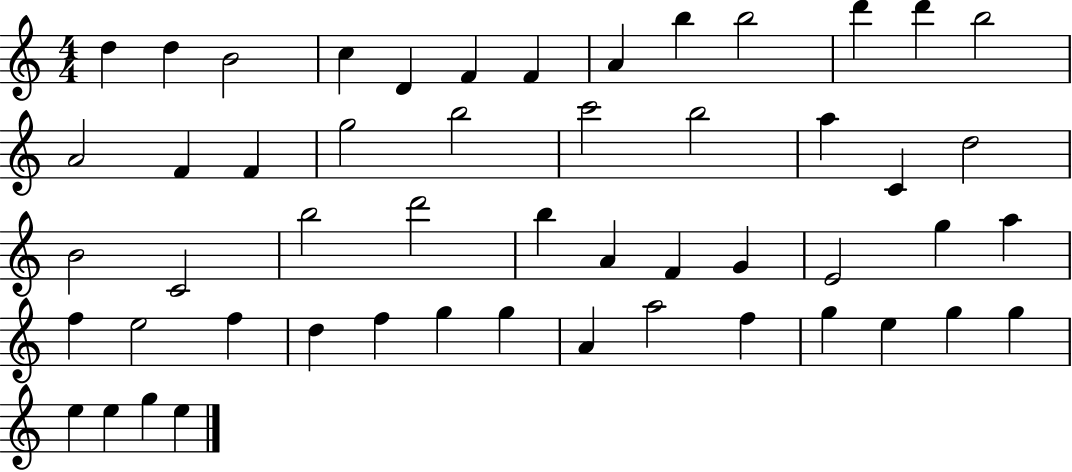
X:1
T:
M:4/4
L:1/8
K:C
d2 d2 B4 | c2 D2 F2 F2 | A2 b2 b4 | d'2 d'2 b4 |
A4 F2 F2 | g4 b4 | c'4 b4 | a2 C2 d4 |
B4 C4 | b4 d'4 | b2 A2 F2 G2 | E4 g2 a2 |
f2 e4 f2 | d2 f2 g2 g2 | A2 a4 f2 | g2 e2 g2 g2 |
e2 e2 g2 e2 |]